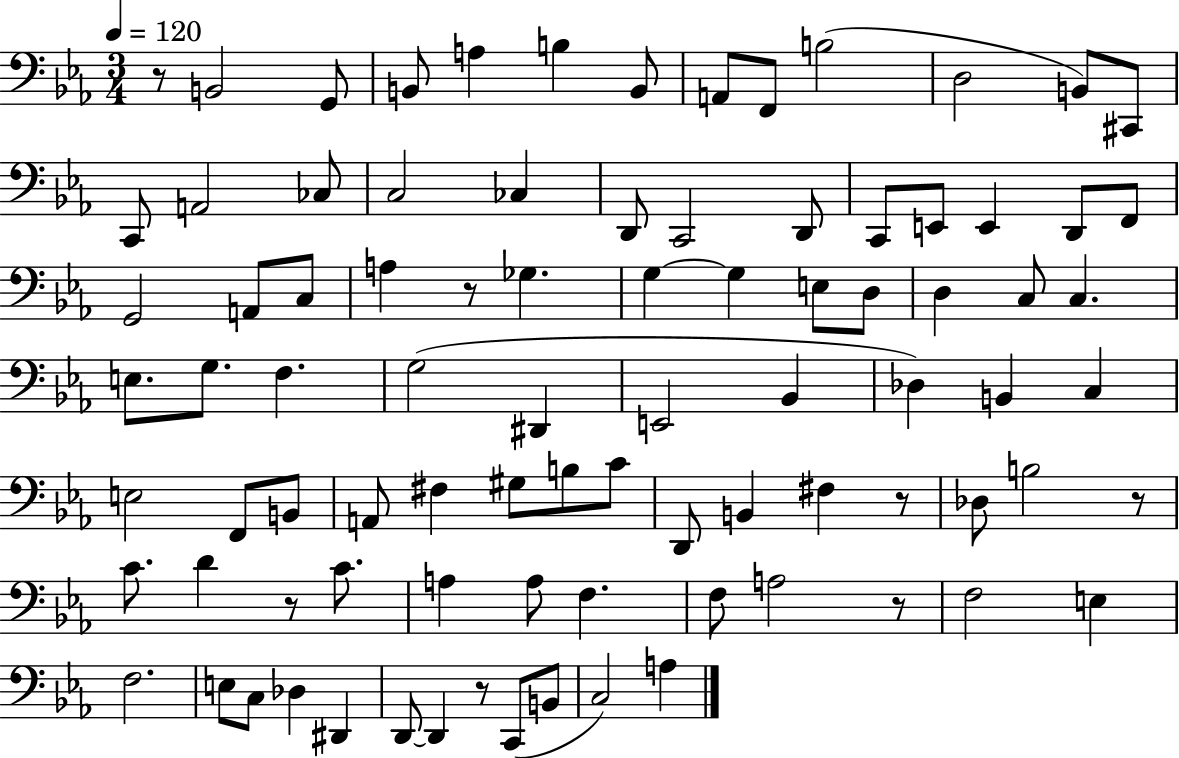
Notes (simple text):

R/e B2/h G2/e B2/e A3/q B3/q B2/e A2/e F2/e B3/h D3/h B2/e C#2/e C2/e A2/h Cb3/e C3/h Cb3/q D2/e C2/h D2/e C2/e E2/e E2/q D2/e F2/e G2/h A2/e C3/e A3/q R/e Gb3/q. G3/q G3/q E3/e D3/e D3/q C3/e C3/q. E3/e. G3/e. F3/q. G3/h D#2/q E2/h Bb2/q Db3/q B2/q C3/q E3/h F2/e B2/e A2/e F#3/q G#3/e B3/e C4/e D2/e B2/q F#3/q R/e Db3/e B3/h R/e C4/e. D4/q R/e C4/e. A3/q A3/e F3/q. F3/e A3/h R/e F3/h E3/q F3/h. E3/e C3/e Db3/q D#2/q D2/e D2/q R/e C2/e B2/e C3/h A3/q